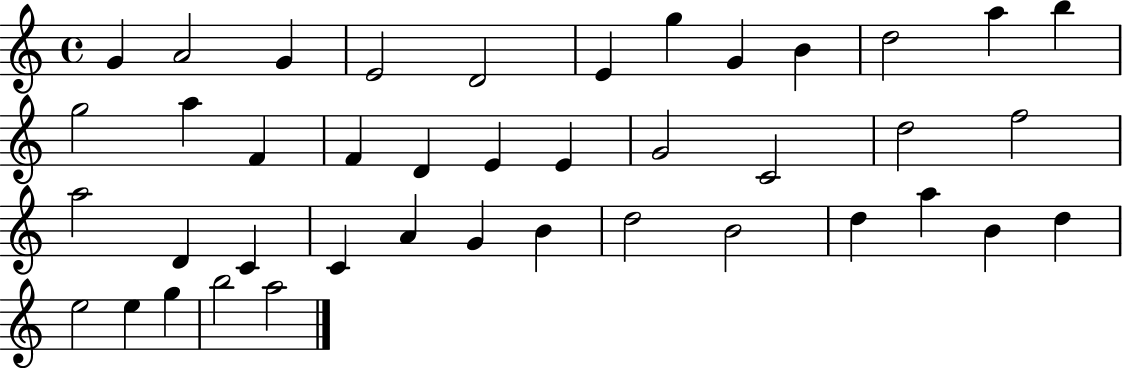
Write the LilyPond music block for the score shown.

{
  \clef treble
  \time 4/4
  \defaultTimeSignature
  \key c \major
  g'4 a'2 g'4 | e'2 d'2 | e'4 g''4 g'4 b'4 | d''2 a''4 b''4 | \break g''2 a''4 f'4 | f'4 d'4 e'4 e'4 | g'2 c'2 | d''2 f''2 | \break a''2 d'4 c'4 | c'4 a'4 g'4 b'4 | d''2 b'2 | d''4 a''4 b'4 d''4 | \break e''2 e''4 g''4 | b''2 a''2 | \bar "|."
}